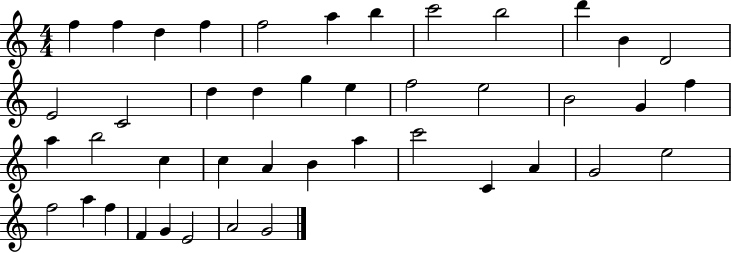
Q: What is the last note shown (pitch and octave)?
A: G4